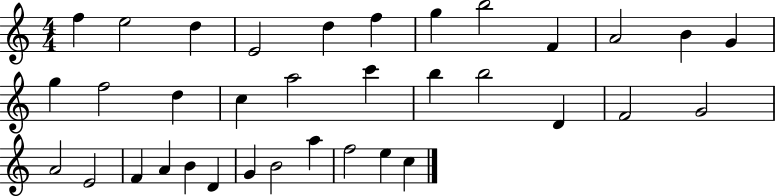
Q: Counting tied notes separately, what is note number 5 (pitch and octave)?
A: D5